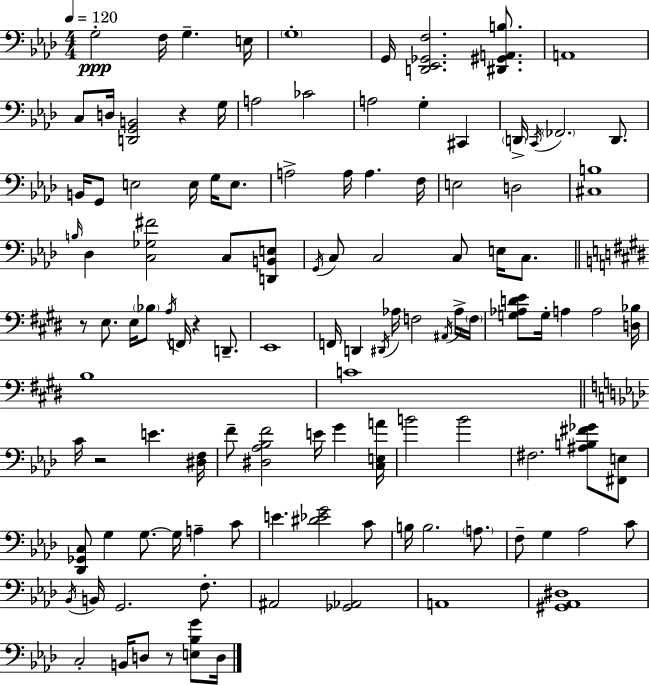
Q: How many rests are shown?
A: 5